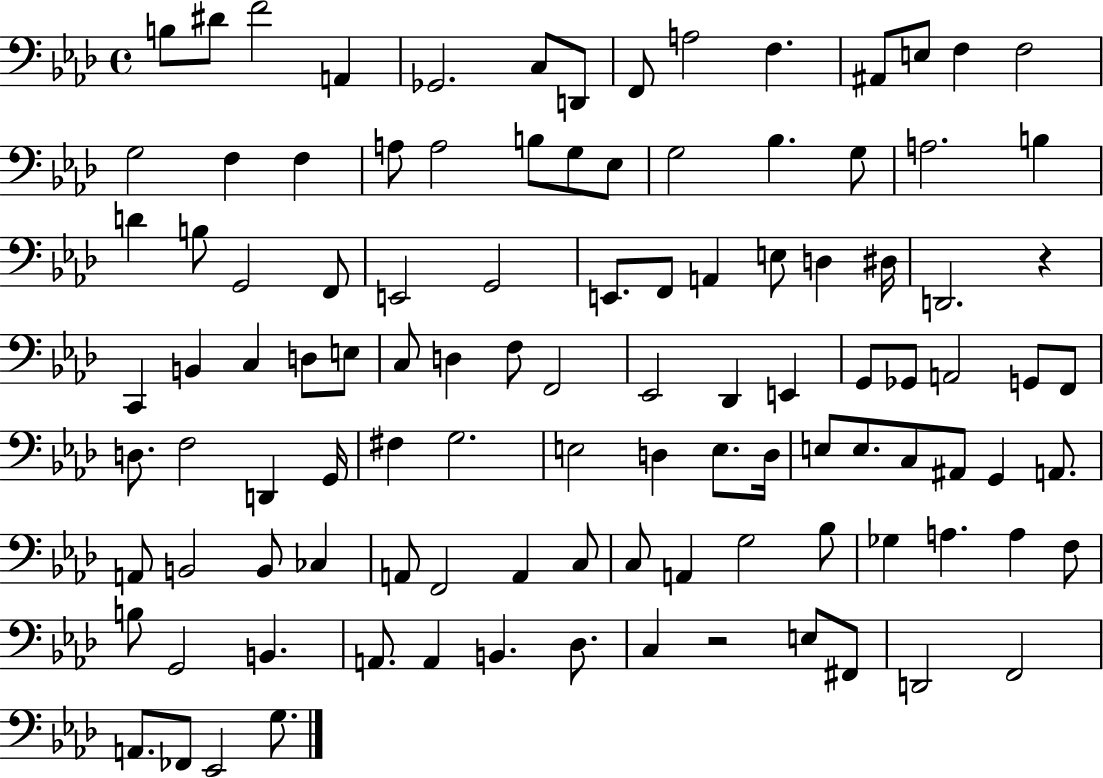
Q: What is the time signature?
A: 4/4